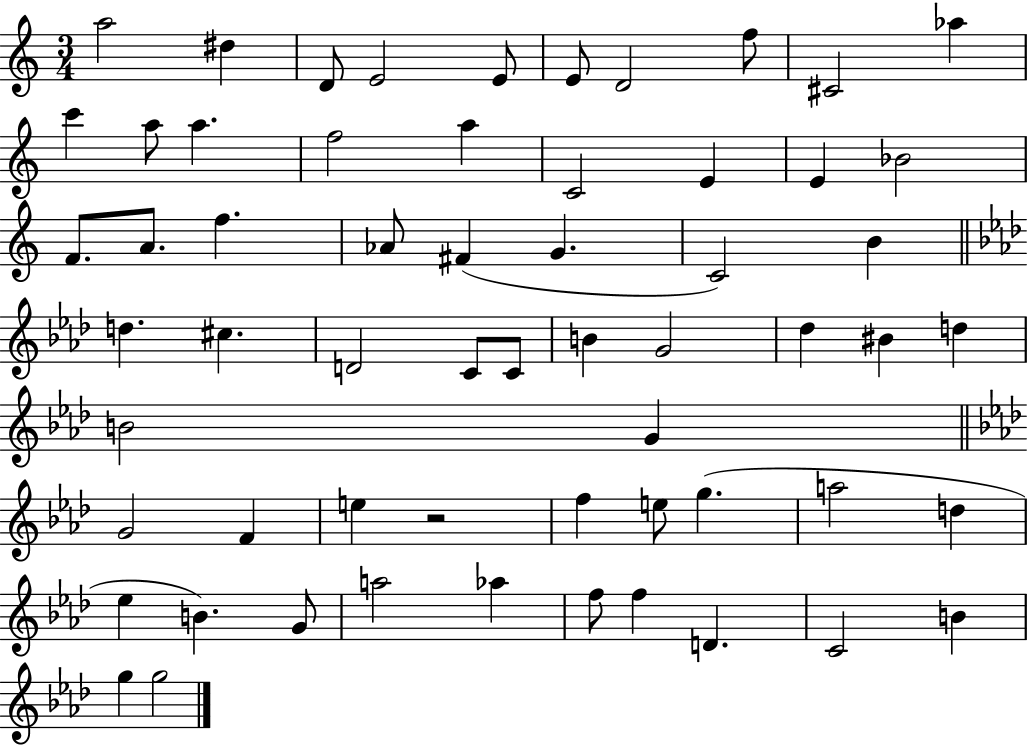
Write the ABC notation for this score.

X:1
T:
M:3/4
L:1/8
K:C
a4 ^d2 | D E4 E | E D4 f | ^C4 _a2 |
c'2 a a3 | f4 a2 | C4 E2 | E2 _B4 |
F3/2 A3/2 f3 | _A (^F2 G3 | C4) B2 ||
K:Ab
=d3 ^c3 | =D4 C C | =B2 G4 | d2 ^B2 =d2 |
=B4 G2 ||
K:Ab
G4 F2 | =e2 z4 | f2 =e (g3 | =a4 =d2 |
e2 =B3) G | =a4 _a2 | f f2 =D3 | C4 =B2 |
g2 g4 |]